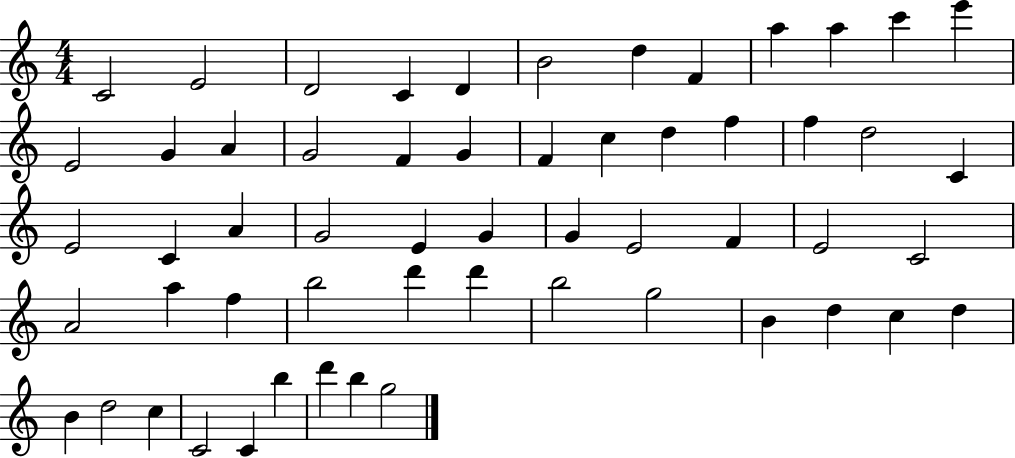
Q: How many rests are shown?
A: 0